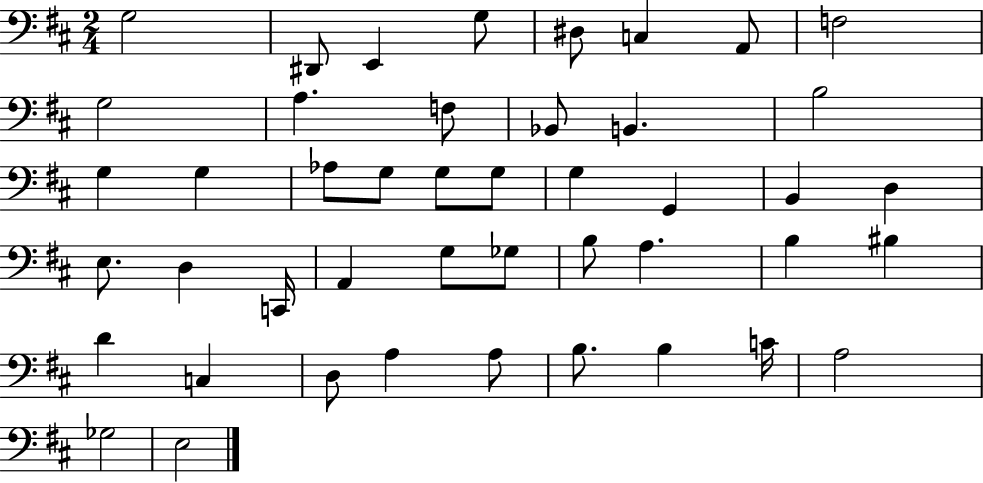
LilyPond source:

{
  \clef bass
  \numericTimeSignature
  \time 2/4
  \key d \major
  g2 | dis,8 e,4 g8 | dis8 c4 a,8 | f2 | \break g2 | a4. f8 | bes,8 b,4. | b2 | \break g4 g4 | aes8 g8 g8 g8 | g4 g,4 | b,4 d4 | \break e8. d4 c,16 | a,4 g8 ges8 | b8 a4. | b4 bis4 | \break d'4 c4 | d8 a4 a8 | b8. b4 c'16 | a2 | \break ges2 | e2 | \bar "|."
}